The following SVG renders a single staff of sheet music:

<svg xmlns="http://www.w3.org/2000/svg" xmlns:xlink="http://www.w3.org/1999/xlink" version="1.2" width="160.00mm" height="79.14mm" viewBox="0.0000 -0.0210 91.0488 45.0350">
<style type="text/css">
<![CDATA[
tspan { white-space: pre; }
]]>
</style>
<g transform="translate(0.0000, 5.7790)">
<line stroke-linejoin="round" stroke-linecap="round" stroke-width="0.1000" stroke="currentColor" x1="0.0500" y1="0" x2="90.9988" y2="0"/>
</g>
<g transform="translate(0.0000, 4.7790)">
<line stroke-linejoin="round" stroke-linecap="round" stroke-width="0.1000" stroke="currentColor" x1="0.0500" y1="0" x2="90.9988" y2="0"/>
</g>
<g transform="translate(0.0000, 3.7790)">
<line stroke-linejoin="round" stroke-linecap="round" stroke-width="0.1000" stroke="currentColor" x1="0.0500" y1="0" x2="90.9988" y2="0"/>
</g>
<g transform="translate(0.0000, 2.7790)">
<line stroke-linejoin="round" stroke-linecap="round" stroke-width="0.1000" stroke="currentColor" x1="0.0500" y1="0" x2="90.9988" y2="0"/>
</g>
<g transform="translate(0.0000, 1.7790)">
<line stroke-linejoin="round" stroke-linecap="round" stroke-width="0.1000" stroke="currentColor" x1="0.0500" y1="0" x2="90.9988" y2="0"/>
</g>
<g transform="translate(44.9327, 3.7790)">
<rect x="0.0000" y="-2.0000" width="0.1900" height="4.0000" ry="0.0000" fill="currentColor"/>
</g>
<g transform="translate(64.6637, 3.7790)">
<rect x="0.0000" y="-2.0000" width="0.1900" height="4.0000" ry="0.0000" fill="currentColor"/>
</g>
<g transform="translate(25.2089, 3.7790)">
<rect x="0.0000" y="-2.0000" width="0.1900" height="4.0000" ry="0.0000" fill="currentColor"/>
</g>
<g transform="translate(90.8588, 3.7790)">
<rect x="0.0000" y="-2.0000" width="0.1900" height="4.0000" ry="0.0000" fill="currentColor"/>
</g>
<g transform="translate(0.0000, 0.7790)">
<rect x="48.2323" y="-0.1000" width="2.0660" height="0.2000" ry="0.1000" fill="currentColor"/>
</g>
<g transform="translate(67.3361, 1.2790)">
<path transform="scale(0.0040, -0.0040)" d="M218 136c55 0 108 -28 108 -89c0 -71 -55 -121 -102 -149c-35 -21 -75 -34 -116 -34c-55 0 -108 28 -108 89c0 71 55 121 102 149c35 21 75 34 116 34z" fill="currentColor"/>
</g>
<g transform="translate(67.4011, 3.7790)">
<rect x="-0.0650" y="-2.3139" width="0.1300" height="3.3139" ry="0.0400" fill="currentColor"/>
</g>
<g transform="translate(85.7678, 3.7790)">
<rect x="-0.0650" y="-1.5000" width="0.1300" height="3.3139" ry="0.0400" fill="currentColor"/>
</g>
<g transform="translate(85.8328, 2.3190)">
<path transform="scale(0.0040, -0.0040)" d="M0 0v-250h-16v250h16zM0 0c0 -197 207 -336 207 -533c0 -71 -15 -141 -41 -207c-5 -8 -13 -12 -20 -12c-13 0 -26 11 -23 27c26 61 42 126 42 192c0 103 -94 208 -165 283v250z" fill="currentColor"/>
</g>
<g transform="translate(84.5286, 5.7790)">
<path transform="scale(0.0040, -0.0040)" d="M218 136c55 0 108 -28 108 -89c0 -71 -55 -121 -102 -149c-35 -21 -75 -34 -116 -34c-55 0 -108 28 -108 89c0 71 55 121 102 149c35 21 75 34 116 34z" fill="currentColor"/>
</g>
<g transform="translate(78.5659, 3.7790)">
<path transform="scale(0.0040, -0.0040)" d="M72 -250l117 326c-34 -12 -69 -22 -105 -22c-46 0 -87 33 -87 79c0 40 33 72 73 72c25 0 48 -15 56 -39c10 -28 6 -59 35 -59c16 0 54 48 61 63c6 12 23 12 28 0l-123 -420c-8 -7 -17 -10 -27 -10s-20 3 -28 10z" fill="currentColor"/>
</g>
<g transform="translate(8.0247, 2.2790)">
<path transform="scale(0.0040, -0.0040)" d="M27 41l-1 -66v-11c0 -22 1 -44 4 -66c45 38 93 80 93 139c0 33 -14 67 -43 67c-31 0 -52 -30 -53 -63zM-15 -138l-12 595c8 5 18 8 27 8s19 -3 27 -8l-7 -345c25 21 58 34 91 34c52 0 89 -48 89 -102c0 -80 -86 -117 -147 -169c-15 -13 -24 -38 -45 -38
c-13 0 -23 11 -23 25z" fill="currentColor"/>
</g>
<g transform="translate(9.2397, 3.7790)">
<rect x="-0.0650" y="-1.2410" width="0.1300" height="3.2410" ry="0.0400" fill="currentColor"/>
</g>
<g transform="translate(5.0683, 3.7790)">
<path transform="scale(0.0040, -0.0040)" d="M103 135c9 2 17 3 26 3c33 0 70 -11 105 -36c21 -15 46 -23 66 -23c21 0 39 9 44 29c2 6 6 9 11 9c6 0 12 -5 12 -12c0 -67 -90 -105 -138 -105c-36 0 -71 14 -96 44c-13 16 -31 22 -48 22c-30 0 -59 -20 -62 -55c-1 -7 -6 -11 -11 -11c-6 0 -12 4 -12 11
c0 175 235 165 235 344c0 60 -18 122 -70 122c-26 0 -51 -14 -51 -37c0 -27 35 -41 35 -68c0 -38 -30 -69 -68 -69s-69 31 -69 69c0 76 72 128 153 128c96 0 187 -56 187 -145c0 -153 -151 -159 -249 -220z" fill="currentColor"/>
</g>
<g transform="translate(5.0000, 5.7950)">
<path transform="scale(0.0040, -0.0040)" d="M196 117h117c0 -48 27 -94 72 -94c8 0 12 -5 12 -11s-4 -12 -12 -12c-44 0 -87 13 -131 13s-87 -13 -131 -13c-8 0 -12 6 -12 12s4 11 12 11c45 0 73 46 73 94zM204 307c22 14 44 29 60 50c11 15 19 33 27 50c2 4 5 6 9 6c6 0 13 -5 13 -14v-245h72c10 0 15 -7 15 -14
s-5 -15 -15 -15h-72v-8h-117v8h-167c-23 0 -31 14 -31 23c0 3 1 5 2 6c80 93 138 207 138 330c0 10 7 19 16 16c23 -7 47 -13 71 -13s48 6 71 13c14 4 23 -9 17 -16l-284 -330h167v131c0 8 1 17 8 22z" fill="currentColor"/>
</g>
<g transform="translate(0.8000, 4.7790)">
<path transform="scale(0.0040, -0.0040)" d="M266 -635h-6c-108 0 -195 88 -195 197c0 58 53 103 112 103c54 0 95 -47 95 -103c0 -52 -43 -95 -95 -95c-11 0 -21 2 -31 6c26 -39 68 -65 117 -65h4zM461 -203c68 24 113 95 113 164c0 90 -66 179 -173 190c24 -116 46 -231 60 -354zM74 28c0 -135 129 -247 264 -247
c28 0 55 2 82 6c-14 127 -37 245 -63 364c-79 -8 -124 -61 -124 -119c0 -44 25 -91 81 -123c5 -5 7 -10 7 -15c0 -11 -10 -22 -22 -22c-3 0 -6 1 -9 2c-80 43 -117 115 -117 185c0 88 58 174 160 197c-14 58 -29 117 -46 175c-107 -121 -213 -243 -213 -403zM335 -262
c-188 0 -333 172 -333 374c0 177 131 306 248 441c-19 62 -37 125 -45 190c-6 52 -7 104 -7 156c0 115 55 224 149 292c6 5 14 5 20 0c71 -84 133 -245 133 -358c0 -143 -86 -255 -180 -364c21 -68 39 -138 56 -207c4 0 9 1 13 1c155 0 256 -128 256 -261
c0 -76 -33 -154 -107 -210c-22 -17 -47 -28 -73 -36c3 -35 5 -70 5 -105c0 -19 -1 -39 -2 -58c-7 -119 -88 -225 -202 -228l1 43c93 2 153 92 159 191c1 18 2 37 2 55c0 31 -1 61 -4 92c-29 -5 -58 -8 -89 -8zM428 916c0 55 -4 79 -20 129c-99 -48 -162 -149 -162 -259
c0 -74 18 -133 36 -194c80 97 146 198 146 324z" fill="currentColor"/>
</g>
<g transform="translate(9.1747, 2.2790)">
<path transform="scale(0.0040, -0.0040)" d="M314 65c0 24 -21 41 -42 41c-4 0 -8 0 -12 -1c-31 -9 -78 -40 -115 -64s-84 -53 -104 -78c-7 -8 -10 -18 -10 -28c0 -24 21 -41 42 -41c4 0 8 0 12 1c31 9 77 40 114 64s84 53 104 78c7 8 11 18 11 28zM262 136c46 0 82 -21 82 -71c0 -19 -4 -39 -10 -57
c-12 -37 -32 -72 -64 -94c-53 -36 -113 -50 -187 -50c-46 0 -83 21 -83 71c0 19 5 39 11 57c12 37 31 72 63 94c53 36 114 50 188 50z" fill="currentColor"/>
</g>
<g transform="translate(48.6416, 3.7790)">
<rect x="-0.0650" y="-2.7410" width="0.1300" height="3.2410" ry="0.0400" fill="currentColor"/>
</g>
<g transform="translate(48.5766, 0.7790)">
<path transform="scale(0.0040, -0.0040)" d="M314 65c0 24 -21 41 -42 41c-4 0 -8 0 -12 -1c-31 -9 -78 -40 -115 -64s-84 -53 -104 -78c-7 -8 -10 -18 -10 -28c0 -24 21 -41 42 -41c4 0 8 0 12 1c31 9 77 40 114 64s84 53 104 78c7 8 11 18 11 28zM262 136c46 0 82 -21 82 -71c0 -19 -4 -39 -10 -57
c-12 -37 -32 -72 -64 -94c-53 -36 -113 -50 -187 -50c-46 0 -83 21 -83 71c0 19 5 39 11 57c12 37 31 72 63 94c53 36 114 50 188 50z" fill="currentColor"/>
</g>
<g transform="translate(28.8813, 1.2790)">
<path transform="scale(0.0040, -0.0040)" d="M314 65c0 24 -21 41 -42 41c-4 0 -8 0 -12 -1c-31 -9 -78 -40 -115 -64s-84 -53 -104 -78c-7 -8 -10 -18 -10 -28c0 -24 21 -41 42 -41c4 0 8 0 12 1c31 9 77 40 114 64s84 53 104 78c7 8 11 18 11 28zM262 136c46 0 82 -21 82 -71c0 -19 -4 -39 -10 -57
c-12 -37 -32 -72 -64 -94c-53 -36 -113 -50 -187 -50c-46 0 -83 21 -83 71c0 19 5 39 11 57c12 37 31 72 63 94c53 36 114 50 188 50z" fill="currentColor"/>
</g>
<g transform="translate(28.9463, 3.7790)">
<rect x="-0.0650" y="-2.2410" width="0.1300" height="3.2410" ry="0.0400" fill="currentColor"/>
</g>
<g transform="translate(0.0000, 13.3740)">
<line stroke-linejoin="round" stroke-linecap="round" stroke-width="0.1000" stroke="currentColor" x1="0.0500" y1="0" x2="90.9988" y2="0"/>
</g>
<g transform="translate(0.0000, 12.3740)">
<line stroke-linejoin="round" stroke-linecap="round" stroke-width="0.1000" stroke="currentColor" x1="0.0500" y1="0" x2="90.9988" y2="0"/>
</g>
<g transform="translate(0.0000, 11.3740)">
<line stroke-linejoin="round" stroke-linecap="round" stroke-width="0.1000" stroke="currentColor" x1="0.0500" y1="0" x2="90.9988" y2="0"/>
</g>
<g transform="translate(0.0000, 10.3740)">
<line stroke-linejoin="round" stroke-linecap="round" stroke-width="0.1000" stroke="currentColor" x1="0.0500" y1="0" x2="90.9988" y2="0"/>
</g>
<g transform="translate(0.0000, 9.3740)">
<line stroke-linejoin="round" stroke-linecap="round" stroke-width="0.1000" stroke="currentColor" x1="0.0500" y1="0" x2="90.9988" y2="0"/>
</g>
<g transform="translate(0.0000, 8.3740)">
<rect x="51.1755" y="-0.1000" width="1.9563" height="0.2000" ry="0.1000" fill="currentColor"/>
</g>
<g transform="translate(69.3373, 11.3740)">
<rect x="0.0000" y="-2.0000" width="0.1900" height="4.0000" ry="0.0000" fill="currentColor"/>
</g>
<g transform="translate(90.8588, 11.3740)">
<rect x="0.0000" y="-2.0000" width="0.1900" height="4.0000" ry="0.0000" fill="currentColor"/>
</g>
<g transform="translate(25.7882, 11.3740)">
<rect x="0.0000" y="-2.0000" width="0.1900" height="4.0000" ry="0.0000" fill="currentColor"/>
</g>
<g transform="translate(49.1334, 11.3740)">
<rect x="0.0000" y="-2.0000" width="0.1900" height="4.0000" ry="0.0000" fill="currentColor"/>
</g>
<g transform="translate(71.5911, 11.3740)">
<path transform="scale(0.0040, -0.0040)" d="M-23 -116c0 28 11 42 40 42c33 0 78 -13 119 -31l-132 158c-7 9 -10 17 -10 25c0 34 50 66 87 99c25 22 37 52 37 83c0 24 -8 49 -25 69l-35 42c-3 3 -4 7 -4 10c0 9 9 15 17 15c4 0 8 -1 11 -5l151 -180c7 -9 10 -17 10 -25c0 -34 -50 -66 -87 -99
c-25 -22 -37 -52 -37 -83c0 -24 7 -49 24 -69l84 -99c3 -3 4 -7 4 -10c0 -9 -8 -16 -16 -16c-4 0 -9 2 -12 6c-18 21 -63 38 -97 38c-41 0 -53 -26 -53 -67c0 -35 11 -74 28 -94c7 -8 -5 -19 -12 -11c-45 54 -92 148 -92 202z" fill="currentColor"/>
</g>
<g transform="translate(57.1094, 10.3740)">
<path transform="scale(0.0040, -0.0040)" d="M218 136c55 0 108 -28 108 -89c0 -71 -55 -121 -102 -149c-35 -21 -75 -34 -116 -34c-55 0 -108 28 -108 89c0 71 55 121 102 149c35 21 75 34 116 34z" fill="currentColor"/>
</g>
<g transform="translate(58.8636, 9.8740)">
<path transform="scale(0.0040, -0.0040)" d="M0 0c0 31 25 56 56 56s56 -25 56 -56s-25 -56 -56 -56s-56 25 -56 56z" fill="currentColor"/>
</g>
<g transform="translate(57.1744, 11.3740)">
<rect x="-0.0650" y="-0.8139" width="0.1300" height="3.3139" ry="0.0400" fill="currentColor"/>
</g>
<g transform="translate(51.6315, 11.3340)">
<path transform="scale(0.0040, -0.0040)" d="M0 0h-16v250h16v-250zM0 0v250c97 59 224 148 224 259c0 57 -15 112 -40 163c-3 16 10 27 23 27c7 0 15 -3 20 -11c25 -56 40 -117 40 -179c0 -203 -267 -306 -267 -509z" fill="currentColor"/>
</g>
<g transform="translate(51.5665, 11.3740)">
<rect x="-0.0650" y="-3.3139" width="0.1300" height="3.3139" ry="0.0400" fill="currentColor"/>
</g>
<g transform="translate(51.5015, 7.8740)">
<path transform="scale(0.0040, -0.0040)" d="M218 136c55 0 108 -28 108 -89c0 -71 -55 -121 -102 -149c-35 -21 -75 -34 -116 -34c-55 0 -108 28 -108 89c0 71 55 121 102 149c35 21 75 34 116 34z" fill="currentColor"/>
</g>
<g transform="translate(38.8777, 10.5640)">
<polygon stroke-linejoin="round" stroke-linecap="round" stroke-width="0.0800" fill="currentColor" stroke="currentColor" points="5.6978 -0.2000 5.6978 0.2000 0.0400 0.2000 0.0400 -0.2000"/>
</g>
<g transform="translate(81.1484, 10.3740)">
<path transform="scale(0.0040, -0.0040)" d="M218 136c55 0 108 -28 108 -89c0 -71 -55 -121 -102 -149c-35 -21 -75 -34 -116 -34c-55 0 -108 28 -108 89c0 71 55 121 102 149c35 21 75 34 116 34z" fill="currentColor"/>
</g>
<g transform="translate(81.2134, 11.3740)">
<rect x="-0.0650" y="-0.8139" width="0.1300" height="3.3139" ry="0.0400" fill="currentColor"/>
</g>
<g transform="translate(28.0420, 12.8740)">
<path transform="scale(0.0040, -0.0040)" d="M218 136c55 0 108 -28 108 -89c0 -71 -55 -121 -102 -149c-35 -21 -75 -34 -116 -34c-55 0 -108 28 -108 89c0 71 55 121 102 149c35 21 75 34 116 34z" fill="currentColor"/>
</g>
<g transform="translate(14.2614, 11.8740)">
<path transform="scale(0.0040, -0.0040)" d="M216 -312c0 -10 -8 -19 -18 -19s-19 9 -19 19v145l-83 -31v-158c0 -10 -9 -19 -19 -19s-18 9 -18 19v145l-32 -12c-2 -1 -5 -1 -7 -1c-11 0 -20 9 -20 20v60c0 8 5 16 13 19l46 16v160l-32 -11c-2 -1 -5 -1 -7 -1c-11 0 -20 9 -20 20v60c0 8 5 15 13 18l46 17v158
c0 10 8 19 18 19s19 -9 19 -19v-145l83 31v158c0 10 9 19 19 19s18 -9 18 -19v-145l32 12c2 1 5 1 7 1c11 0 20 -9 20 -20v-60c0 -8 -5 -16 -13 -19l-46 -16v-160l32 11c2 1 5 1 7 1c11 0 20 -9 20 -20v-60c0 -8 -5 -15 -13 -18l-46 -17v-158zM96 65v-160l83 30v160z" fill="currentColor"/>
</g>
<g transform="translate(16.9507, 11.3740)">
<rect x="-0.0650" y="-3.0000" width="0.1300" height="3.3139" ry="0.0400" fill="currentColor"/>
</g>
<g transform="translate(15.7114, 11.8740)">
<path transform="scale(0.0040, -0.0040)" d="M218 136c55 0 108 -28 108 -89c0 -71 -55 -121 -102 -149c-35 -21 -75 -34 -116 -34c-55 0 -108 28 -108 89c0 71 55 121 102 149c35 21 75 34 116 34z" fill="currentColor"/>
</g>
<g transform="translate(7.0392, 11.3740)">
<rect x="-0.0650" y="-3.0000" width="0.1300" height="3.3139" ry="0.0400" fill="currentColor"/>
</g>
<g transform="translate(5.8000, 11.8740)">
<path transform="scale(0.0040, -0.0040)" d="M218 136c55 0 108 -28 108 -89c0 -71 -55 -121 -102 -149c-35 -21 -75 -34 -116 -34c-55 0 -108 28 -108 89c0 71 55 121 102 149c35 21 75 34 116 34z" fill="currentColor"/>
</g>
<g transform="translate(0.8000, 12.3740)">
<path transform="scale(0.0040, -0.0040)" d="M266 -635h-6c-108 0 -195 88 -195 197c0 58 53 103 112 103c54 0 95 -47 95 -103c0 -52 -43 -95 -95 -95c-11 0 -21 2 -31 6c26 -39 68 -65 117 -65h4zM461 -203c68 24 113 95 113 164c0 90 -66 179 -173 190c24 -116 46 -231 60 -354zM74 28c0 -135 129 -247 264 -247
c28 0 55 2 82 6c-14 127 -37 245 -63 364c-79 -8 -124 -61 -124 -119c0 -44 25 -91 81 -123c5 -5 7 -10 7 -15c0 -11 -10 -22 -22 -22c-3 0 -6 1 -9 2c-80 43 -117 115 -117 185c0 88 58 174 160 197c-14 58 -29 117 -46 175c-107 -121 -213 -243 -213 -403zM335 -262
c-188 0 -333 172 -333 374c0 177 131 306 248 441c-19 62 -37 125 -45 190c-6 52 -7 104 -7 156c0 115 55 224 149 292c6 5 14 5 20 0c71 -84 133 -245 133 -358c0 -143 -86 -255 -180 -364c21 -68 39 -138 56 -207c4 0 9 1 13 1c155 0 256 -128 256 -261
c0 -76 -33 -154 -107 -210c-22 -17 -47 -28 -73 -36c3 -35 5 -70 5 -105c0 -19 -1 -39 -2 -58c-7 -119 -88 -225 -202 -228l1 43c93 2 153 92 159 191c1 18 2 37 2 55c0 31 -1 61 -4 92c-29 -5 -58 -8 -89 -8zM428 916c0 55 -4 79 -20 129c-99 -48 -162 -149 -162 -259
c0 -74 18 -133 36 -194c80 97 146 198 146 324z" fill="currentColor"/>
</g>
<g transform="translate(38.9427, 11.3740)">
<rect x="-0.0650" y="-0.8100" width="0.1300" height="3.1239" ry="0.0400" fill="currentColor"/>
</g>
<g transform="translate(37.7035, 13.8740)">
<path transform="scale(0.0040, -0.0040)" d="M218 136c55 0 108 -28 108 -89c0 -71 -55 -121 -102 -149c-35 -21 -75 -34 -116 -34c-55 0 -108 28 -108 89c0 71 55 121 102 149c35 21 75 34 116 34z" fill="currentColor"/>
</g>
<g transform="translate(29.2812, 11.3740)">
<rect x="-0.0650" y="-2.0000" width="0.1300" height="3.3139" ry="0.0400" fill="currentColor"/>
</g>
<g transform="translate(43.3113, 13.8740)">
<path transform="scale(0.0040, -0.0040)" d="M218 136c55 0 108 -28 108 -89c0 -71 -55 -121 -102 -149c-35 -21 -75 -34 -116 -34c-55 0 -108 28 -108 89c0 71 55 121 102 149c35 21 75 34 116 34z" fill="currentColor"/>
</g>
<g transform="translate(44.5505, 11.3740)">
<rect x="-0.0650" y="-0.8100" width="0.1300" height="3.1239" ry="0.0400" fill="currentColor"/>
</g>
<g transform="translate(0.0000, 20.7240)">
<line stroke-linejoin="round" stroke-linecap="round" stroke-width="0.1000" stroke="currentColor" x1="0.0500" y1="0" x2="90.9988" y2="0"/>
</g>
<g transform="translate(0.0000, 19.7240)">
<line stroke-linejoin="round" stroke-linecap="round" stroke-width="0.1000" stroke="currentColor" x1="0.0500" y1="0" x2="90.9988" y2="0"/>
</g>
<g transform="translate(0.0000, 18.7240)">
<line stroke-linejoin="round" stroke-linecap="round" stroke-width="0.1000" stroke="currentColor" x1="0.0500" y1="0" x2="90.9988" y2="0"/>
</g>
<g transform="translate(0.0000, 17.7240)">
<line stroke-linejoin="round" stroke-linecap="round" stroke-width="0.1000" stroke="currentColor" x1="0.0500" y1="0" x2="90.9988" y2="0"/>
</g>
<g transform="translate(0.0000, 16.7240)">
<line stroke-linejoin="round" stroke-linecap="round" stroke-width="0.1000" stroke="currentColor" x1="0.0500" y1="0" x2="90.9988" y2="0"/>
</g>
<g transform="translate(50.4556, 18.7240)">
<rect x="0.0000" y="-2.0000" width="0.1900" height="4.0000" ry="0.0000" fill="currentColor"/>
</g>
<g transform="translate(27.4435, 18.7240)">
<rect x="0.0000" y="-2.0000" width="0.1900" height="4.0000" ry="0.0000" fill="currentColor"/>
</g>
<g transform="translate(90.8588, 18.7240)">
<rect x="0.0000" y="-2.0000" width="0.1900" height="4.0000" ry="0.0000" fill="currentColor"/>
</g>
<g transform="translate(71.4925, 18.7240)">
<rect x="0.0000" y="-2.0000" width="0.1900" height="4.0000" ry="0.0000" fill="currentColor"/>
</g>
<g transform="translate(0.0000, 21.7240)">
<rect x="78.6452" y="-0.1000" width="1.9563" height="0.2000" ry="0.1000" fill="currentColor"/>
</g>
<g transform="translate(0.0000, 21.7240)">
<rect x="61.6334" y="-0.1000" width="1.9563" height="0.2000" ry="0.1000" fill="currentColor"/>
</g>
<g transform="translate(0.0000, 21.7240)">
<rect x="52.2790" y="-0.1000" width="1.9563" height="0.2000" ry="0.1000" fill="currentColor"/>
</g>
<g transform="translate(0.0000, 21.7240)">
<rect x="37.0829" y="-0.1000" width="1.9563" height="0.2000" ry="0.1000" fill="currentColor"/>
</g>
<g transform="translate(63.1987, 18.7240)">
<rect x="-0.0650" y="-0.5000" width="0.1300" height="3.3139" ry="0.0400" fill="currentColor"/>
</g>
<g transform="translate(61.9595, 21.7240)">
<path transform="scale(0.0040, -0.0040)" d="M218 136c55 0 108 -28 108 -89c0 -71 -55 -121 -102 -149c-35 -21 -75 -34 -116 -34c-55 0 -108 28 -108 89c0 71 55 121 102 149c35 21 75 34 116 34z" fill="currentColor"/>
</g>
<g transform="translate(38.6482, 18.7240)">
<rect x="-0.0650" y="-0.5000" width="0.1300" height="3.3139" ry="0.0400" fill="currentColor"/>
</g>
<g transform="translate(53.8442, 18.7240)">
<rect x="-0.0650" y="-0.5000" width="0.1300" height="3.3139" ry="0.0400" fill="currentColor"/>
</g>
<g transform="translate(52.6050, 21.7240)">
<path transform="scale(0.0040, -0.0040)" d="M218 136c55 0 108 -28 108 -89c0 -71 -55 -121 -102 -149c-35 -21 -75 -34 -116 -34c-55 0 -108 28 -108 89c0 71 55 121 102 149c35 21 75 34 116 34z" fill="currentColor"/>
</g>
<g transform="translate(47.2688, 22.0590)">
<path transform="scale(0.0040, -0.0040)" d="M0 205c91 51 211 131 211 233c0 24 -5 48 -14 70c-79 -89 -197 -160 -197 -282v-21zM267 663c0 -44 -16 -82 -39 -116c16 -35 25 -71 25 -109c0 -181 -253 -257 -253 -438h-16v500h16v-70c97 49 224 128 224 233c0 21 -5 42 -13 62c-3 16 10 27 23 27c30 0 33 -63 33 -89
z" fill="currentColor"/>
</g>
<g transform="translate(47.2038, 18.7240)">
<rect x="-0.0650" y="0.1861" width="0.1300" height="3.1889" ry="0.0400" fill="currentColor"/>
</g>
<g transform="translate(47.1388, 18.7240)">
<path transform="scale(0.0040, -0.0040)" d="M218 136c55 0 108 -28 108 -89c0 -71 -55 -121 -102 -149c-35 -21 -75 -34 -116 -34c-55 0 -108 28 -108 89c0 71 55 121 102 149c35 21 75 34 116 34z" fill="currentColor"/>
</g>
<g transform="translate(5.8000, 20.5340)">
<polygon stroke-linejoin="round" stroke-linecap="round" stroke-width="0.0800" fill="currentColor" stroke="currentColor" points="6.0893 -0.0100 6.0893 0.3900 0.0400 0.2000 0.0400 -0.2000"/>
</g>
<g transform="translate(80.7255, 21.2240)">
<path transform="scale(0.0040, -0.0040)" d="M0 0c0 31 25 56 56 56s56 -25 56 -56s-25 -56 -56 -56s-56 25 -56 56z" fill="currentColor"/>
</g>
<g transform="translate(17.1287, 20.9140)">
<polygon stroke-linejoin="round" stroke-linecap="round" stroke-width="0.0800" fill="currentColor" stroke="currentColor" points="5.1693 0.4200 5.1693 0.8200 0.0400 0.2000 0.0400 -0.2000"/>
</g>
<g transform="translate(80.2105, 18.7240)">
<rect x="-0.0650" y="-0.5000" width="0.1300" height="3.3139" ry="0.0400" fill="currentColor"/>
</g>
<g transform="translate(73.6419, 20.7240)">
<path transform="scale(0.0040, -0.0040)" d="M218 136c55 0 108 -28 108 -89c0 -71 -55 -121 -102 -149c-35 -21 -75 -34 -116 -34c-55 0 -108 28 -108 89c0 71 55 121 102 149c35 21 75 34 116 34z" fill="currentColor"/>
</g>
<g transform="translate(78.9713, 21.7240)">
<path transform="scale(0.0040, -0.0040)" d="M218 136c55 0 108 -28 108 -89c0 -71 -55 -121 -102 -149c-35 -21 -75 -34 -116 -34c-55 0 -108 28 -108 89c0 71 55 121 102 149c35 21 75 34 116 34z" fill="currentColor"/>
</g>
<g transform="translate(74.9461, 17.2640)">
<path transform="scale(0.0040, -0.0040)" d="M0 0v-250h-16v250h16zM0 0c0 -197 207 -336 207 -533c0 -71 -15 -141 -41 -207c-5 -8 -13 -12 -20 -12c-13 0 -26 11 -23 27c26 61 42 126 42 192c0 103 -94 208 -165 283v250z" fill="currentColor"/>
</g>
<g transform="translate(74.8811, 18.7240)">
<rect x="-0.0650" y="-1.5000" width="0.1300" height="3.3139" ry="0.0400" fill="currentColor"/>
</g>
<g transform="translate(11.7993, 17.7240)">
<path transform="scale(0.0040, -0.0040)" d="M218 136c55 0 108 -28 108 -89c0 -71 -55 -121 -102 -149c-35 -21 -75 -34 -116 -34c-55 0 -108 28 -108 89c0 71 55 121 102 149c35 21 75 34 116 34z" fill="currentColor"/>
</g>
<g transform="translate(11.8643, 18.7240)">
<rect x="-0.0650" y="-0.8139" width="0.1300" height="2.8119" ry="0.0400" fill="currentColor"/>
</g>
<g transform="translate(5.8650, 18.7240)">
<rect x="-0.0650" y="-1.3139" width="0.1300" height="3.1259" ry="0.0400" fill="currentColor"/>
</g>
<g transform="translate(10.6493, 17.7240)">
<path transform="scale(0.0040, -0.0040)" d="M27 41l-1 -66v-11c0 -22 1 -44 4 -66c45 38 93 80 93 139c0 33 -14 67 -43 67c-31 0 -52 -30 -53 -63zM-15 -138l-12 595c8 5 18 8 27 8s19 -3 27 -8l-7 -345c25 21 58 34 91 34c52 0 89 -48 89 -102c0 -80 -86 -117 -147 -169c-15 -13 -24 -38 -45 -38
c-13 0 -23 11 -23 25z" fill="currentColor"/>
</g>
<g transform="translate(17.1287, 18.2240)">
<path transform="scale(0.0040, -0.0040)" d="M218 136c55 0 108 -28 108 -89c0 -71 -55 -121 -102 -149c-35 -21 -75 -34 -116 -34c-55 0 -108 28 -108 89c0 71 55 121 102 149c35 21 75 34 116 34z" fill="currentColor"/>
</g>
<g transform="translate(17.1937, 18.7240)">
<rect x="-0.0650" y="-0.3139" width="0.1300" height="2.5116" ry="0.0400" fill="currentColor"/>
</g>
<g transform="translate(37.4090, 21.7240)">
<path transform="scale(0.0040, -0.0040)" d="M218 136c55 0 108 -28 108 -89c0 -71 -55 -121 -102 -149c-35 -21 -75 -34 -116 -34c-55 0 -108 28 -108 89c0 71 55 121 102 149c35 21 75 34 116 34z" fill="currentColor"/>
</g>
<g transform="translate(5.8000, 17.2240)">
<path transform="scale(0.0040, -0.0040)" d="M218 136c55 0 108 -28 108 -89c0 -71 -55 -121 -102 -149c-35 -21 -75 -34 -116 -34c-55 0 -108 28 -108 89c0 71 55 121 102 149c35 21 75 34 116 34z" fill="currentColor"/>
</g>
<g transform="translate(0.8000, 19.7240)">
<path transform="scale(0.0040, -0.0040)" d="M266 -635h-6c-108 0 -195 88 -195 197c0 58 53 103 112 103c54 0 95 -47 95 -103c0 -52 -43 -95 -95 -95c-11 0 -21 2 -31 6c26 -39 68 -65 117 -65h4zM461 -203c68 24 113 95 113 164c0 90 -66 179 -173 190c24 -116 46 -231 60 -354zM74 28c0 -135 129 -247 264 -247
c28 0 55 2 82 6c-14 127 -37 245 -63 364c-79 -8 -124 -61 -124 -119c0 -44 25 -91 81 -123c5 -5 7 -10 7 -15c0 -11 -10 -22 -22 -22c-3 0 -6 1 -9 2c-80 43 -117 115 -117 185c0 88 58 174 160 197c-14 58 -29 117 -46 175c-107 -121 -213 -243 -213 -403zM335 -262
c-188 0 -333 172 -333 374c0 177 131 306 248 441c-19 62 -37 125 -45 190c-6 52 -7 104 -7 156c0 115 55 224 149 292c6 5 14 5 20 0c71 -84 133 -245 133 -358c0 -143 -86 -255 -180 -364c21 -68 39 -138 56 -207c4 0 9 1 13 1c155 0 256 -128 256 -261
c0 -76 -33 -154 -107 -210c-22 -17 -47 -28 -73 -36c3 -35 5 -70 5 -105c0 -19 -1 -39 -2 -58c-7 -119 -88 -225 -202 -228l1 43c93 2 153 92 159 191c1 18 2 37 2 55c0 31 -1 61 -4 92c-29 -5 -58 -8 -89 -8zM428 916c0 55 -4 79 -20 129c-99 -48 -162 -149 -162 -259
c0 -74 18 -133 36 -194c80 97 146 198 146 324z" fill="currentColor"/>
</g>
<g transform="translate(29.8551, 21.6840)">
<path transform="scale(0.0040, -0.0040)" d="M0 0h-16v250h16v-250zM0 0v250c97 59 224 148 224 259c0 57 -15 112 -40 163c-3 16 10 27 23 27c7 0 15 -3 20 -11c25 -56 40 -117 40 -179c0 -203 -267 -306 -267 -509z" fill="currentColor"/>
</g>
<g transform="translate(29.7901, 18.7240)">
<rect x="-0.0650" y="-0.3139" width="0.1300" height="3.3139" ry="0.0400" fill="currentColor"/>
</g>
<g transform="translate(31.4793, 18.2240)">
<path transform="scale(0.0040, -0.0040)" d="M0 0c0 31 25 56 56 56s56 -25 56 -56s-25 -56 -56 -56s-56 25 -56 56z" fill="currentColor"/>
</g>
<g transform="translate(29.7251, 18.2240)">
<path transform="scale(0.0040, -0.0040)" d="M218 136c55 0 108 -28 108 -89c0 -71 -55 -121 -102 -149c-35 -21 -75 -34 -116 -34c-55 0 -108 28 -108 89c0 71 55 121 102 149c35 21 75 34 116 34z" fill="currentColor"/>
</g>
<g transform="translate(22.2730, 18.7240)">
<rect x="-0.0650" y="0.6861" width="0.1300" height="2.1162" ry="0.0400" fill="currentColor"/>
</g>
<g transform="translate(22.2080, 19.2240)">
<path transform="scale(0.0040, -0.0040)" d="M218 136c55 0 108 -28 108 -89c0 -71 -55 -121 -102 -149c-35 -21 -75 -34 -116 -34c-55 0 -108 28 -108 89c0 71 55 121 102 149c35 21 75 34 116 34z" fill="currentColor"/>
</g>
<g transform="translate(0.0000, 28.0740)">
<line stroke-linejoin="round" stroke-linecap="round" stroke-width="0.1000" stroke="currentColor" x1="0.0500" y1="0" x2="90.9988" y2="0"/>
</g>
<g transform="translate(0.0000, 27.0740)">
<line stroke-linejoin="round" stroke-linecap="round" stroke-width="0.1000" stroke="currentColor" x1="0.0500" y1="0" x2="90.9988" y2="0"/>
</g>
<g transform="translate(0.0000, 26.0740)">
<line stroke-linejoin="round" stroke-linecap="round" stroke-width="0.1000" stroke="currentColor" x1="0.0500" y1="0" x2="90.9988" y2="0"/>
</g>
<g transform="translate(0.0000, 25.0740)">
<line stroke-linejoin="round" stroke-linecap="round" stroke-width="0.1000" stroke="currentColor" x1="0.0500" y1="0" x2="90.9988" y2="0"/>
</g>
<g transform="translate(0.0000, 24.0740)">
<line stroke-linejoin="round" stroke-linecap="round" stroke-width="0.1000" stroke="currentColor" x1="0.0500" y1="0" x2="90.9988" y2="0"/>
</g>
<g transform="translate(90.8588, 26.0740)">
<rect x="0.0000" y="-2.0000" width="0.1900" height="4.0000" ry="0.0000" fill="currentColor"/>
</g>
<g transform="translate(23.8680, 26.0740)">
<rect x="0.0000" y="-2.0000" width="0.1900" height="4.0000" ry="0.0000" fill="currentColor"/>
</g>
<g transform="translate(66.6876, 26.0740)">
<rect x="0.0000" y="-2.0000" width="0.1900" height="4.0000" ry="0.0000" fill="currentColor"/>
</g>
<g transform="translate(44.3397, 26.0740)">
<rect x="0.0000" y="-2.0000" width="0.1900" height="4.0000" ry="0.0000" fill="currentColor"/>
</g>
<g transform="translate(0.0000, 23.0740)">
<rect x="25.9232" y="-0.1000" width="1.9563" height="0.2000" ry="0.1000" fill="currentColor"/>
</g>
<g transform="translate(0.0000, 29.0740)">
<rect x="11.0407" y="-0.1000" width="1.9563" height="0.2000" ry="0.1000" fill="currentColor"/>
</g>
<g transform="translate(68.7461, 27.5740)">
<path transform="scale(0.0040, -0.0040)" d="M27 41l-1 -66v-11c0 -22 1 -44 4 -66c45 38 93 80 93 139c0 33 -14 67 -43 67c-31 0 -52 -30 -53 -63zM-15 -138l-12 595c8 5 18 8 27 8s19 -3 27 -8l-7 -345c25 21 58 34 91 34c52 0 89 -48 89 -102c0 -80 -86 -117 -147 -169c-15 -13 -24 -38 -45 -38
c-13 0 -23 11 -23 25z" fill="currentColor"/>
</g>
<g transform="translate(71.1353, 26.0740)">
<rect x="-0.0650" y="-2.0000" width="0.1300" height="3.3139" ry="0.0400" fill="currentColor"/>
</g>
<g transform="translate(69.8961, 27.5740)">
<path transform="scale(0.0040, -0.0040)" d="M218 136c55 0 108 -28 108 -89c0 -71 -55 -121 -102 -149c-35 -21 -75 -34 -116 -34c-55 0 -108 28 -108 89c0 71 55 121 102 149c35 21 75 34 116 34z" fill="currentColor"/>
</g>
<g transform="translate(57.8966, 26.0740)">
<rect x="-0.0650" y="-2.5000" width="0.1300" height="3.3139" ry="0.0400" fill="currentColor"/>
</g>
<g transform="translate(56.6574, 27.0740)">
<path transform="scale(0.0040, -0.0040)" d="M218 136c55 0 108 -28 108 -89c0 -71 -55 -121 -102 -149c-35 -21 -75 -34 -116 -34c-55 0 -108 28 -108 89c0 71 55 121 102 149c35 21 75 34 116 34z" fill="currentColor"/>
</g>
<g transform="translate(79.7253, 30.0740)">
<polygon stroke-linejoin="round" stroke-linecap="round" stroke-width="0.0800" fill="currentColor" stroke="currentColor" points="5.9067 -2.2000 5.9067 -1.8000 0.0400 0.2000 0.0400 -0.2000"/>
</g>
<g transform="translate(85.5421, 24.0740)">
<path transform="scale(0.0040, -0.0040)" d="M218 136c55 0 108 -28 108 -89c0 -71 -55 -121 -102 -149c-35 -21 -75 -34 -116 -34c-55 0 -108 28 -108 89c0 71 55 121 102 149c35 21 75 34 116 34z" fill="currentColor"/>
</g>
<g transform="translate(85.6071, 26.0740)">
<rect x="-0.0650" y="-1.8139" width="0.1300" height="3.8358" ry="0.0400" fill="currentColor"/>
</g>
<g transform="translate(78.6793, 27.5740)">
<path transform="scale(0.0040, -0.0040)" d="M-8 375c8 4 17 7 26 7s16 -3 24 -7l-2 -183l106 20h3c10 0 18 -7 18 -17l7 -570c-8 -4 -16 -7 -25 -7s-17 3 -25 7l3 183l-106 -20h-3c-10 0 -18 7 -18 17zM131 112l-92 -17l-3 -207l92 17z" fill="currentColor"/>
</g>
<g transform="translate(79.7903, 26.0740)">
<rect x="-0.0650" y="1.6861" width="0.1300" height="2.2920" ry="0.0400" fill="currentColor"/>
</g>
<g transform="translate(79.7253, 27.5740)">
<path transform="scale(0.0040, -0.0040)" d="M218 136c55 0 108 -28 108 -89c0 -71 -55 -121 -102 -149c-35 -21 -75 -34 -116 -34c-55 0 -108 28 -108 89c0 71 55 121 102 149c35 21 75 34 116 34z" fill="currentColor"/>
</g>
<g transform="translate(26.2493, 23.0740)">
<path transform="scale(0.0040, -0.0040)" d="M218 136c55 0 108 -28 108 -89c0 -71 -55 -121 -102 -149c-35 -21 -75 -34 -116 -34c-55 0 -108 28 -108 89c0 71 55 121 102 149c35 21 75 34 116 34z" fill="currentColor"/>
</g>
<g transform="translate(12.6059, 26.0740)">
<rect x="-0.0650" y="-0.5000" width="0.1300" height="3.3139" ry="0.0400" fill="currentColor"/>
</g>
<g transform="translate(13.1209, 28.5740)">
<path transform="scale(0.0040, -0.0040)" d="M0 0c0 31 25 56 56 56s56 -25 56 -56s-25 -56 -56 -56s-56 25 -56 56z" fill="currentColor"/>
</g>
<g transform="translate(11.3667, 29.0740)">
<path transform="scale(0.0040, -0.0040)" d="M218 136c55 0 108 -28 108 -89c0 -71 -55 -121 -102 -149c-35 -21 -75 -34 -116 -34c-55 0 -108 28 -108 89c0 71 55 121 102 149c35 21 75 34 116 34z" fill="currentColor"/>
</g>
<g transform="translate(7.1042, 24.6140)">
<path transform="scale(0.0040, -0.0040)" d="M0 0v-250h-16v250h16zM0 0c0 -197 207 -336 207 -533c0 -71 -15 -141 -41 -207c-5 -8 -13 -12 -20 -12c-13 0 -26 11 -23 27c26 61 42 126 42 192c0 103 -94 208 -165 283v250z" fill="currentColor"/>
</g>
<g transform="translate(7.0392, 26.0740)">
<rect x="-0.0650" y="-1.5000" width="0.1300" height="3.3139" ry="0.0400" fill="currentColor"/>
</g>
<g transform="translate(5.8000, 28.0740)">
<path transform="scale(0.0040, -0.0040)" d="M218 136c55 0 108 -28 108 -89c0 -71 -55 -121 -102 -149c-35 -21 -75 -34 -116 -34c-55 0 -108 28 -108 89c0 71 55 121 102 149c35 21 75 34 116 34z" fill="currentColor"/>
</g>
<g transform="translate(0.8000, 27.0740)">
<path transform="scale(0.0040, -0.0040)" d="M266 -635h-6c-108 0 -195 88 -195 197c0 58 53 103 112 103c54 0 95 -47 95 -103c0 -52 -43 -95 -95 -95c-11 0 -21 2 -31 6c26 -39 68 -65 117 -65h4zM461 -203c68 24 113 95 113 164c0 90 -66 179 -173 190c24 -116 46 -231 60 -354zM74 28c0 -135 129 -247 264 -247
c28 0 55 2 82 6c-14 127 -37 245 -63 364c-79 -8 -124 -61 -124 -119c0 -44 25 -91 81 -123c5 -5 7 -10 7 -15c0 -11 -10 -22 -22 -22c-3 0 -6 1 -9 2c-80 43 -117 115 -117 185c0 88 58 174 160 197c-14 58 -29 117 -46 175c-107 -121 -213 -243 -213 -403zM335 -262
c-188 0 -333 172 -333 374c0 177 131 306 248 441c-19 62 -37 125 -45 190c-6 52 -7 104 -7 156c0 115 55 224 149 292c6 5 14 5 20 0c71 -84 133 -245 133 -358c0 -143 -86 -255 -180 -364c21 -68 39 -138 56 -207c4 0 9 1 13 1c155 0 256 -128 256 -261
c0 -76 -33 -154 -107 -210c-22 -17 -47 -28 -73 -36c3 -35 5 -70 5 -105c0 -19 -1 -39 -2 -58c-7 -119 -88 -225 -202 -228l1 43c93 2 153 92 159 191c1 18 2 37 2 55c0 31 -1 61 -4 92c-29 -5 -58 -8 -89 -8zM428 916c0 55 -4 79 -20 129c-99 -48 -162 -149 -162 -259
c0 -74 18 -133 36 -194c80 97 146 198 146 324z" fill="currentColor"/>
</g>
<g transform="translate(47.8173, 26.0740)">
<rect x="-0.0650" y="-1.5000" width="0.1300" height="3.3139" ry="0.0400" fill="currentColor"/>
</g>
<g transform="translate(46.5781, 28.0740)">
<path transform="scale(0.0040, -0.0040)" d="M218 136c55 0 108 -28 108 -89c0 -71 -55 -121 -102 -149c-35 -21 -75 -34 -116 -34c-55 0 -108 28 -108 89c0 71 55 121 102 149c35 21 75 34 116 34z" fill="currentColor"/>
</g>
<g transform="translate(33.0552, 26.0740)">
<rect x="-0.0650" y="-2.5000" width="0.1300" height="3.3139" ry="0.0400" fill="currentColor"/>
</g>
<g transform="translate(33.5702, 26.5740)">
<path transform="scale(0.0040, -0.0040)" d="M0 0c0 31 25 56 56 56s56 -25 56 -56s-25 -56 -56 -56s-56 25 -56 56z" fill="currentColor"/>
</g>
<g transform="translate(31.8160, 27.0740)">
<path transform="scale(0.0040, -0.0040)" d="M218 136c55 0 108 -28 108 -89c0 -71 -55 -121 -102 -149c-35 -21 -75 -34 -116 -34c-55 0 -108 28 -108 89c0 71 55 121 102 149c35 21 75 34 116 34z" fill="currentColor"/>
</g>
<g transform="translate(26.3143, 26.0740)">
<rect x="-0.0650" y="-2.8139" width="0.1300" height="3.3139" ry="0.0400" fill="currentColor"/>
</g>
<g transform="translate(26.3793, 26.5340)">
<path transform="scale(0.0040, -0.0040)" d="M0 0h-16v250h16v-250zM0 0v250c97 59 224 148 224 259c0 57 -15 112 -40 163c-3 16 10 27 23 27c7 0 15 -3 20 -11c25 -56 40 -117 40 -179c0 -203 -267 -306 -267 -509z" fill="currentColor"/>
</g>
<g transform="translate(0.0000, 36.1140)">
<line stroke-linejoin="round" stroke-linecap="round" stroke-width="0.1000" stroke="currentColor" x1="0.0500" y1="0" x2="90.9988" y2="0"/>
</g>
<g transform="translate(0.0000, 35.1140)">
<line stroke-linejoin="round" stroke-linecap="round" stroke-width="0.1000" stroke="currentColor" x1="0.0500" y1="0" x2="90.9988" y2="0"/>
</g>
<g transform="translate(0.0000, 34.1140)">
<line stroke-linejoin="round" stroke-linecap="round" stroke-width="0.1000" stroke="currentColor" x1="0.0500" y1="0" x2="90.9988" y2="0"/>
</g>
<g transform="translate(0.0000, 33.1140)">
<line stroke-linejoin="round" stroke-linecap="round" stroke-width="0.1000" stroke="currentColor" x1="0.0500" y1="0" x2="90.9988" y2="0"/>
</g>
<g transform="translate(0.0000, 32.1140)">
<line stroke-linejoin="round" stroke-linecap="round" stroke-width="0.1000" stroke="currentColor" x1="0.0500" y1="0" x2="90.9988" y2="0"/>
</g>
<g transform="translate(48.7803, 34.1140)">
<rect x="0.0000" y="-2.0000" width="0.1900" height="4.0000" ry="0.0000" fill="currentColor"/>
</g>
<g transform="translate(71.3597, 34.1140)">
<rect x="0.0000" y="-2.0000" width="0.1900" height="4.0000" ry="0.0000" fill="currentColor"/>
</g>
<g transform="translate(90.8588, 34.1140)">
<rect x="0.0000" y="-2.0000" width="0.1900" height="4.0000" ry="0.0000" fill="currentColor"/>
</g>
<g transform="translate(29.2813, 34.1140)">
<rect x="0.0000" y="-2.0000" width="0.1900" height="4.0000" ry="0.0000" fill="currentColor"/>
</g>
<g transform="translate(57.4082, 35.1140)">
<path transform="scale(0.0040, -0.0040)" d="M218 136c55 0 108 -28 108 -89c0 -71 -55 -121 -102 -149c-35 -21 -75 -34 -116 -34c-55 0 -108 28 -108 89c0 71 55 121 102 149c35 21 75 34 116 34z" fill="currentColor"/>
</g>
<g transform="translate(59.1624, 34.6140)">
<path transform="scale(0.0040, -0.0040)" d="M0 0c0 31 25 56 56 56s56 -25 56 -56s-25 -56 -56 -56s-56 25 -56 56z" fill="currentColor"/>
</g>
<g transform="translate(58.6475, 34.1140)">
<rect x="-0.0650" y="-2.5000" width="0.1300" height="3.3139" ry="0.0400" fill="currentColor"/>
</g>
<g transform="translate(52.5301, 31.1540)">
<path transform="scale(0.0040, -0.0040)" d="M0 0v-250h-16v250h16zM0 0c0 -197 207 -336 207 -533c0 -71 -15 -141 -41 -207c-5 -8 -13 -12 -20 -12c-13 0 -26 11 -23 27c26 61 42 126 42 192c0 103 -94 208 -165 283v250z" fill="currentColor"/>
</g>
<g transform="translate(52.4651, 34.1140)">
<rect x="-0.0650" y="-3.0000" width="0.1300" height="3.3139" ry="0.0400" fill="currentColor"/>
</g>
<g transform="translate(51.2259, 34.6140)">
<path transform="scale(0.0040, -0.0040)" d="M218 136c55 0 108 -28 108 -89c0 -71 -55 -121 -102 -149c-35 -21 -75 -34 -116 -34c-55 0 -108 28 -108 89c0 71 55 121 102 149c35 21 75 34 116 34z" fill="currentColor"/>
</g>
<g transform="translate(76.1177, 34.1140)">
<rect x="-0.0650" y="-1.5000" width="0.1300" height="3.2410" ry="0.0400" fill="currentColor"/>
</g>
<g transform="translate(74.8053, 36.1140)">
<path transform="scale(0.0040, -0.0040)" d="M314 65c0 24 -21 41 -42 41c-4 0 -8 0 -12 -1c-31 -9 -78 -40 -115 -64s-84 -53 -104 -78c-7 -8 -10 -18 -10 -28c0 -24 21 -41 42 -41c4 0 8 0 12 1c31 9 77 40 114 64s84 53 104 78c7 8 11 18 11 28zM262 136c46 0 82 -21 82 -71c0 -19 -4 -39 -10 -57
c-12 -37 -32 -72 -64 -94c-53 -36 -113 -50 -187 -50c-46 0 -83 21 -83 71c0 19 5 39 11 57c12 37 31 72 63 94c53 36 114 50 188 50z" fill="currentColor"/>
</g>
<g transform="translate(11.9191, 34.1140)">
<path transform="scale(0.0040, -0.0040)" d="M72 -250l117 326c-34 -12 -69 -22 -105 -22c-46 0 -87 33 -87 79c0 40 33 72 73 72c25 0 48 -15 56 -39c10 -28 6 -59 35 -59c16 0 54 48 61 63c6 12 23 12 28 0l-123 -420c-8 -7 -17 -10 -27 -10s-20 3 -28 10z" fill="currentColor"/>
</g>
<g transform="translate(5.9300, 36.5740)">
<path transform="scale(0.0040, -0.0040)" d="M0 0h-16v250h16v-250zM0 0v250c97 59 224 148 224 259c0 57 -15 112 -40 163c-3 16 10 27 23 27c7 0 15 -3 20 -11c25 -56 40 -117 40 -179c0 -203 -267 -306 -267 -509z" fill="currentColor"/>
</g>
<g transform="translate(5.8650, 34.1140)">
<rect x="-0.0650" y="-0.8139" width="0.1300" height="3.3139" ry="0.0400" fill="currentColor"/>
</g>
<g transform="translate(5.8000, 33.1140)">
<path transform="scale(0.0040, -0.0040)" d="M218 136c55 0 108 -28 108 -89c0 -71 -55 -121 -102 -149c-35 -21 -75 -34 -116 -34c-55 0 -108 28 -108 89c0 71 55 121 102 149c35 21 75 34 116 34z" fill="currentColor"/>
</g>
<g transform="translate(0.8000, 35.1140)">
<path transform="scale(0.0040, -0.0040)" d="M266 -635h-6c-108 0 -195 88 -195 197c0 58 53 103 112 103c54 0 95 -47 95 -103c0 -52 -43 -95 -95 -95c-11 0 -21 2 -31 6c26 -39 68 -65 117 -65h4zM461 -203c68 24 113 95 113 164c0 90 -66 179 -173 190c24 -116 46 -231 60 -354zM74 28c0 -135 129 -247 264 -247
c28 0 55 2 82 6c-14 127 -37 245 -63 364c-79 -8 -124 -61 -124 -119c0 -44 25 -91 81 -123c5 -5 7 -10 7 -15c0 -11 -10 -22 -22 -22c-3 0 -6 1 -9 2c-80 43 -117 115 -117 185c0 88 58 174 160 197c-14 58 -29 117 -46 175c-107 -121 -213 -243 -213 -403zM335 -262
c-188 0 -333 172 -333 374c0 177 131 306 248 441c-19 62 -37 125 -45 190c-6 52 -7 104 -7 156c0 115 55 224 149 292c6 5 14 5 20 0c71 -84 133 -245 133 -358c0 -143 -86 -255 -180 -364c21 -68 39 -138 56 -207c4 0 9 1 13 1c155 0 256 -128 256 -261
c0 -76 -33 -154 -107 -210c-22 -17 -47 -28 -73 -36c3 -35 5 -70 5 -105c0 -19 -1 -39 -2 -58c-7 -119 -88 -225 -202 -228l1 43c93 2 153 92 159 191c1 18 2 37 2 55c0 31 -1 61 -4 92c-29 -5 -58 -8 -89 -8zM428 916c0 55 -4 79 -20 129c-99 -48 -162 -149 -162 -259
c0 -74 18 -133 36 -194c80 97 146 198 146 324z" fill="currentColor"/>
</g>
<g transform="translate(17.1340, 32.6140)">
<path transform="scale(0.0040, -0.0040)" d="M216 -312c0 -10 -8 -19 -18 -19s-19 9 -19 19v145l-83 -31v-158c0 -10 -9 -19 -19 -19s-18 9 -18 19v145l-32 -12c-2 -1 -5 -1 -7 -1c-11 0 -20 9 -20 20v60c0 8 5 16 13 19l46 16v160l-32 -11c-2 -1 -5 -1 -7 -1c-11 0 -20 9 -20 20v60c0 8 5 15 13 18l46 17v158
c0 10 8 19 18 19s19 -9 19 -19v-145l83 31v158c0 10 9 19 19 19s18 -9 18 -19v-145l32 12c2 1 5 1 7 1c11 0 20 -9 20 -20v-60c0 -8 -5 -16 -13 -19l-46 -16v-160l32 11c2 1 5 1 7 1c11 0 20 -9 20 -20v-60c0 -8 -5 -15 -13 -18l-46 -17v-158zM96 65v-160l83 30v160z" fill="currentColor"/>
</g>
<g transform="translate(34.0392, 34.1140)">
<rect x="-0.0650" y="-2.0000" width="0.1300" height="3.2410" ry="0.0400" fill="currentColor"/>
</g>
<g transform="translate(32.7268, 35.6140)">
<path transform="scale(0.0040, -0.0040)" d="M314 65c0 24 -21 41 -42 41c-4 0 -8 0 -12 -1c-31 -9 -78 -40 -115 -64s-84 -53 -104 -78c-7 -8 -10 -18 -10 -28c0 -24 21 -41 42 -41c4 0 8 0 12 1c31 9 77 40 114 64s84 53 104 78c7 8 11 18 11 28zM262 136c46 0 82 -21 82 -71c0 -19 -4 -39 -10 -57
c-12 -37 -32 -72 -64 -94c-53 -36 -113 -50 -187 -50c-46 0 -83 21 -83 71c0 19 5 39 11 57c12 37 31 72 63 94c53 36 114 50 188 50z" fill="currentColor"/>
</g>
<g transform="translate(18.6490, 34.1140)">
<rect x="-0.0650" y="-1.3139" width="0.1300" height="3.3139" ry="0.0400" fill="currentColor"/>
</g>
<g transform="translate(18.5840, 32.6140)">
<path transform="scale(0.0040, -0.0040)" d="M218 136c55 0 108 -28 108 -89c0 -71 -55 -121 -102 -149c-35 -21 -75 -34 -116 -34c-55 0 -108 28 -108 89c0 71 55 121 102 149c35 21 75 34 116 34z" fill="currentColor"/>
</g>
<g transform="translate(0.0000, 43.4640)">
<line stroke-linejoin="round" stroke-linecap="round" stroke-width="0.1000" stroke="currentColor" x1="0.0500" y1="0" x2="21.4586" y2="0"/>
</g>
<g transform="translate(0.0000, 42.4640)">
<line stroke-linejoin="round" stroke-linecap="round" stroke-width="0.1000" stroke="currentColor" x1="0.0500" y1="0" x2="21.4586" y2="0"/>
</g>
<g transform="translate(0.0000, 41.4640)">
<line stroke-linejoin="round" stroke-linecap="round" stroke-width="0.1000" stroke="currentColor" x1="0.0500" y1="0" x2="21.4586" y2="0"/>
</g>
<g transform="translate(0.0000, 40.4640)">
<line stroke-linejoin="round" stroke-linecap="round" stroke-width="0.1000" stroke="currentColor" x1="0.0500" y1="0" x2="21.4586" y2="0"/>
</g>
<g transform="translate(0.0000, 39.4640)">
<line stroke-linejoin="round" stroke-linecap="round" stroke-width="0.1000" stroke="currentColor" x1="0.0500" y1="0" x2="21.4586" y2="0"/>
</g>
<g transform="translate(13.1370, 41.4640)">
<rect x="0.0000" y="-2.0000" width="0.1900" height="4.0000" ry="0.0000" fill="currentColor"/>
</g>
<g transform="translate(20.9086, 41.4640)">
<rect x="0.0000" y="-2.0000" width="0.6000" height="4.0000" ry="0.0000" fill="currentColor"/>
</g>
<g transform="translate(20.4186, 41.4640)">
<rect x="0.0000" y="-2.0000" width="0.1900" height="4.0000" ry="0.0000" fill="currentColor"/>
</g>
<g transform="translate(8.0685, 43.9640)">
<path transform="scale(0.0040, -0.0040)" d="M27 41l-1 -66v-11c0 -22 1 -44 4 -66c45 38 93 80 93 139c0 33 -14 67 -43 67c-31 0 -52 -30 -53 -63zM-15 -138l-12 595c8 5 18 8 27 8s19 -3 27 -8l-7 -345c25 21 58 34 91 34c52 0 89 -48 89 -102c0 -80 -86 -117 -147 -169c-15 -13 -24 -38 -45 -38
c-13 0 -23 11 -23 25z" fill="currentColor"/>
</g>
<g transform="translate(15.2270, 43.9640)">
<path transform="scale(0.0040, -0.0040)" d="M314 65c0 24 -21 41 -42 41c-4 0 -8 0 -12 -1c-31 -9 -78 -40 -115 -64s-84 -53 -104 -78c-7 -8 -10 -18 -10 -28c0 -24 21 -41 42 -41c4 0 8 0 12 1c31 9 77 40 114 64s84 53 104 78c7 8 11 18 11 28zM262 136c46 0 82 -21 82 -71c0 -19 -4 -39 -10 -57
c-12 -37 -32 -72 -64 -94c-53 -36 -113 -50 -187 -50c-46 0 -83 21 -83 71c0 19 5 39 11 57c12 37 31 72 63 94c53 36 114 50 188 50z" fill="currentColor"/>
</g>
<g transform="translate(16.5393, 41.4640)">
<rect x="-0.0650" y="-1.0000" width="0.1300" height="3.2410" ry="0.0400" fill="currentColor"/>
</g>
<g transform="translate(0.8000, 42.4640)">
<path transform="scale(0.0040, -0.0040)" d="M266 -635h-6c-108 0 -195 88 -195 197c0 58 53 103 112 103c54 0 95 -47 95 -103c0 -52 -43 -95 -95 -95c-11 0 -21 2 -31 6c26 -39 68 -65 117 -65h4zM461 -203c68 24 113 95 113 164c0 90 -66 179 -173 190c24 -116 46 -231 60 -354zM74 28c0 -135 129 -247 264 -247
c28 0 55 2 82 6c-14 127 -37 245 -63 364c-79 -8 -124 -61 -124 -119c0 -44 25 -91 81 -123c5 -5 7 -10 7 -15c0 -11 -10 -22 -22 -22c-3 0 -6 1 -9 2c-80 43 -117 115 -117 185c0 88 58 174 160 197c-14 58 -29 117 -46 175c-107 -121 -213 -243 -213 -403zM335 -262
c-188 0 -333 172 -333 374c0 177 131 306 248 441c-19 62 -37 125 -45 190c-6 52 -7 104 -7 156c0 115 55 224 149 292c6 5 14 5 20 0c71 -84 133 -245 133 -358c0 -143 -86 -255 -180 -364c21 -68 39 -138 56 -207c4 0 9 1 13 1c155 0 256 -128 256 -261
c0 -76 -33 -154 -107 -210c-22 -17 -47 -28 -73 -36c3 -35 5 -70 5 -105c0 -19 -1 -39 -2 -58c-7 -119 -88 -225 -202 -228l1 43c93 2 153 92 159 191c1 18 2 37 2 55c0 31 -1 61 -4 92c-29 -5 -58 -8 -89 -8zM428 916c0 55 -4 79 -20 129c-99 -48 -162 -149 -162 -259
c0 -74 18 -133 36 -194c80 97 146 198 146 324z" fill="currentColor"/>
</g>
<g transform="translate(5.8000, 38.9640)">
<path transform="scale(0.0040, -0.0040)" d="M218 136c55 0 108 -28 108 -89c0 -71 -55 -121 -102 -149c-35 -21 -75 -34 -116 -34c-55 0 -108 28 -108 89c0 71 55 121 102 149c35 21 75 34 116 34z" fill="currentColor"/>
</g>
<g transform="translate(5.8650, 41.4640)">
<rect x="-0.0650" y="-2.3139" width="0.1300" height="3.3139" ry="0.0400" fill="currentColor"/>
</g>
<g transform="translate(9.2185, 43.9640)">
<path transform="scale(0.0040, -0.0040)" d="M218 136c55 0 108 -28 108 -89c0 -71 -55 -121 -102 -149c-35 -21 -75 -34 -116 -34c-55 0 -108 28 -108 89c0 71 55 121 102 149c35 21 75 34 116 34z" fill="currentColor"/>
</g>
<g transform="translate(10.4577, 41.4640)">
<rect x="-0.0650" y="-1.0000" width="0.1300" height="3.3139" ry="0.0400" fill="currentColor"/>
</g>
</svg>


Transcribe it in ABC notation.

X:1
T:
M:2/4
L:1/8
K:C
_e4 | g4 | a4 | g2 z E |
A2 ^A2 | F2 D D | b d3 | z2 d2 |
e _d c A | c3/2 C2 B/2 | C2 C2 | E C3 |
E C3 | a G3 | E2 G2 | _F2 =F =f |
d z ^e2 | F4 | A G3 | E4 |
g2 _D2 | D4 |]